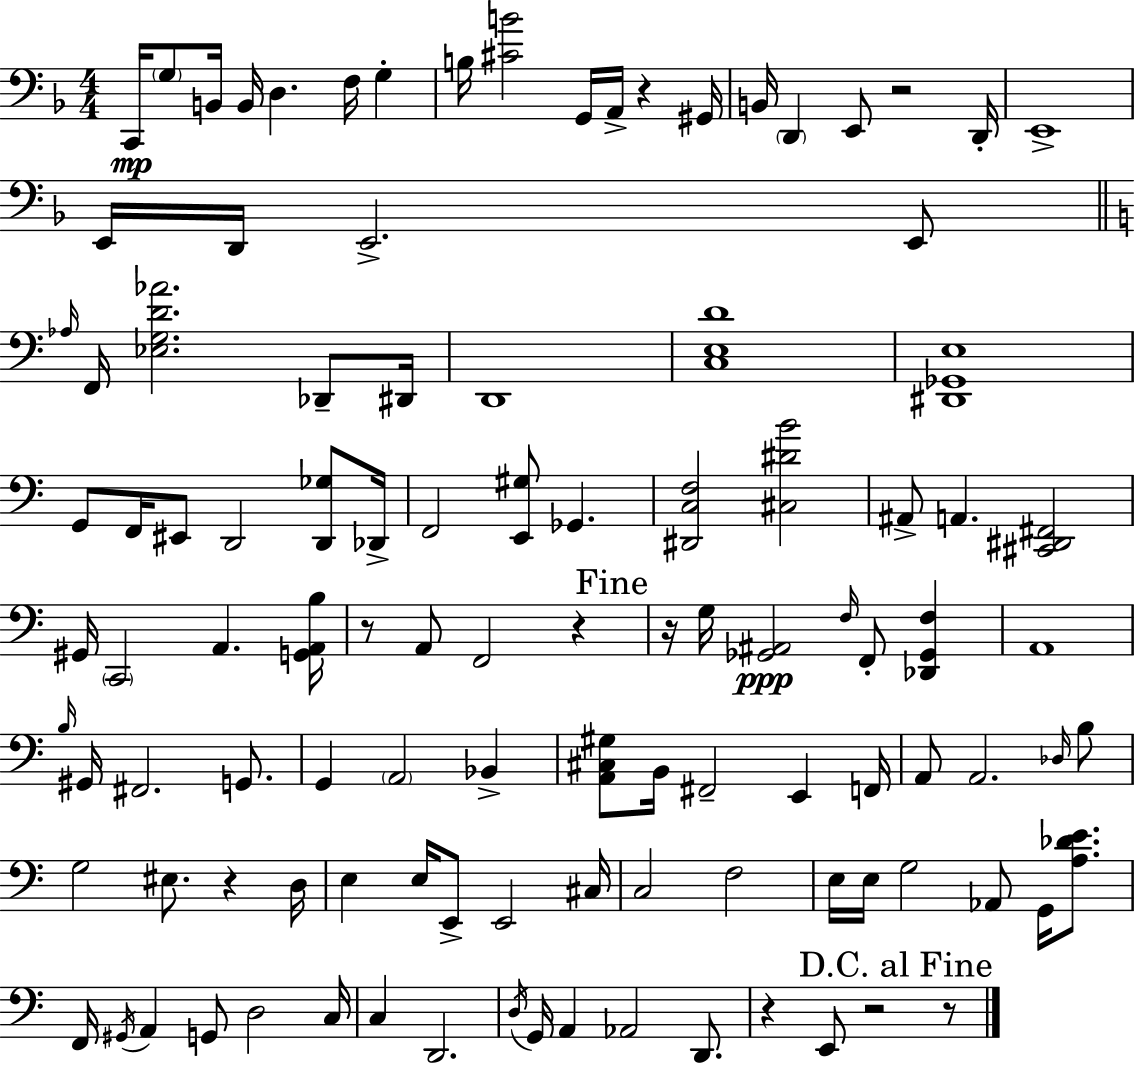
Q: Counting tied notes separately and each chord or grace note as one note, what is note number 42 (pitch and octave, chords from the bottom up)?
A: A2